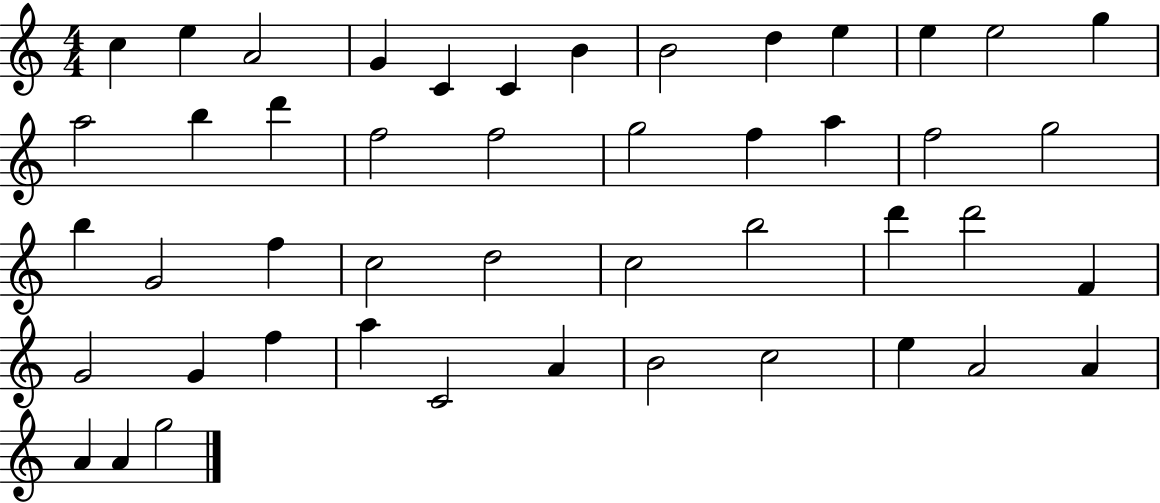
{
  \clef treble
  \numericTimeSignature
  \time 4/4
  \key c \major
  c''4 e''4 a'2 | g'4 c'4 c'4 b'4 | b'2 d''4 e''4 | e''4 e''2 g''4 | \break a''2 b''4 d'''4 | f''2 f''2 | g''2 f''4 a''4 | f''2 g''2 | \break b''4 g'2 f''4 | c''2 d''2 | c''2 b''2 | d'''4 d'''2 f'4 | \break g'2 g'4 f''4 | a''4 c'2 a'4 | b'2 c''2 | e''4 a'2 a'4 | \break a'4 a'4 g''2 | \bar "|."
}